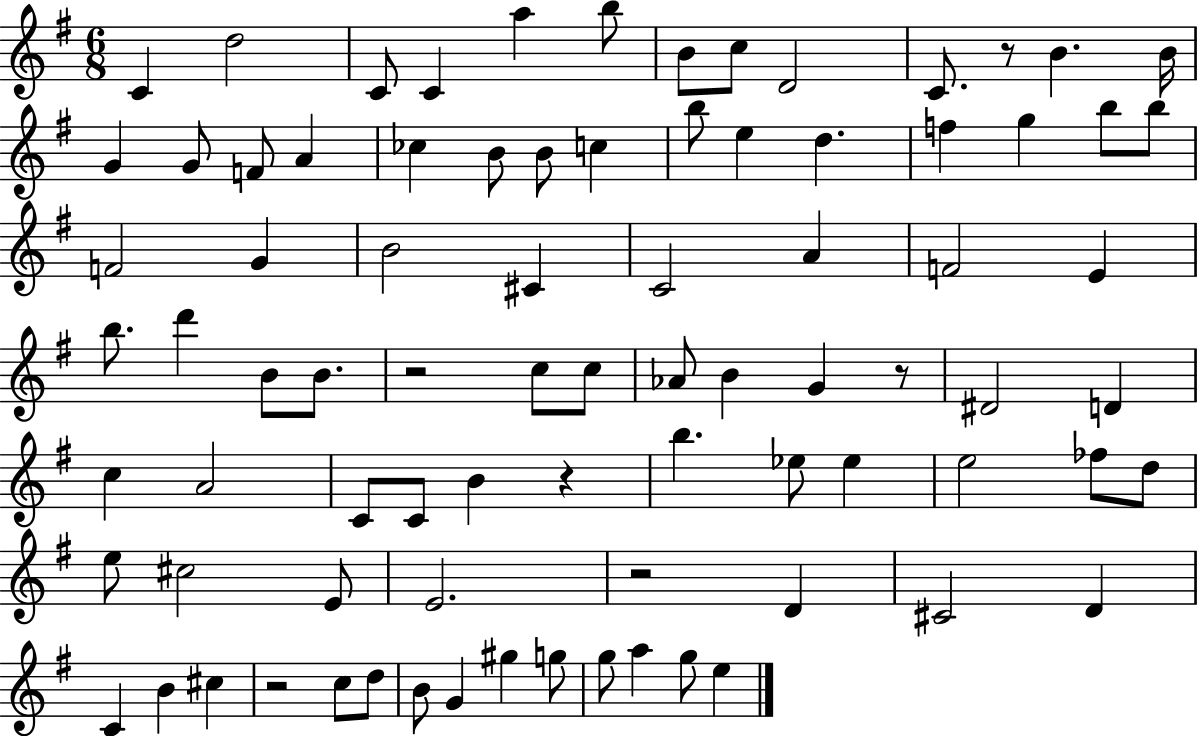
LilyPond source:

{
  \clef treble
  \numericTimeSignature
  \time 6/8
  \key g \major
  c'4 d''2 | c'8 c'4 a''4 b''8 | b'8 c''8 d'2 | c'8. r8 b'4. b'16 | \break g'4 g'8 f'8 a'4 | ces''4 b'8 b'8 c''4 | b''8 e''4 d''4. | f''4 g''4 b''8 b''8 | \break f'2 g'4 | b'2 cis'4 | c'2 a'4 | f'2 e'4 | \break b''8. d'''4 b'8 b'8. | r2 c''8 c''8 | aes'8 b'4 g'4 r8 | dis'2 d'4 | \break c''4 a'2 | c'8 c'8 b'4 r4 | b''4. ees''8 ees''4 | e''2 fes''8 d''8 | \break e''8 cis''2 e'8 | e'2. | r2 d'4 | cis'2 d'4 | \break c'4 b'4 cis''4 | r2 c''8 d''8 | b'8 g'4 gis''4 g''8 | g''8 a''4 g''8 e''4 | \break \bar "|."
}